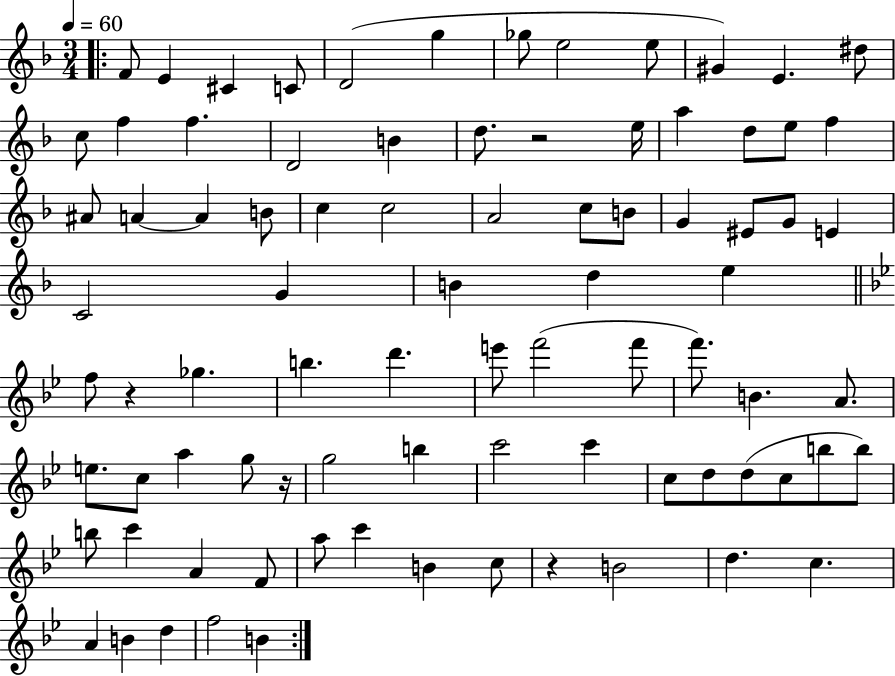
X:1
T:
M:3/4
L:1/8
Q:1/4=60
K:F
|: F E2 ^C2 =C | (D4 g2 | _g e4 e | ^G2) E3 ^d |
c f2 f3 | D4 =B2 | d3/2 z4 e/2 | a2 d e f2 |
^A =A2- =A2 =B | c2 c4 | A4 c =B | G2 ^E G =E2 |
C4 G2 | =B2 d2 e2 ||
K:Bb
f z2 _g3 | =b3 d'3 | =e' (f'4 f' | f'3/2) =B3 A3/2 |
=e3/2 c a2 g z/2 | g4 =b2 | c'4 c'2 | c d (d c =b =b) |
=b c'2 A2 F | a c'2 =B2 c | z2 =B4 | d3 c3 |
A2 =B2 d2 | f4 =B2 :|